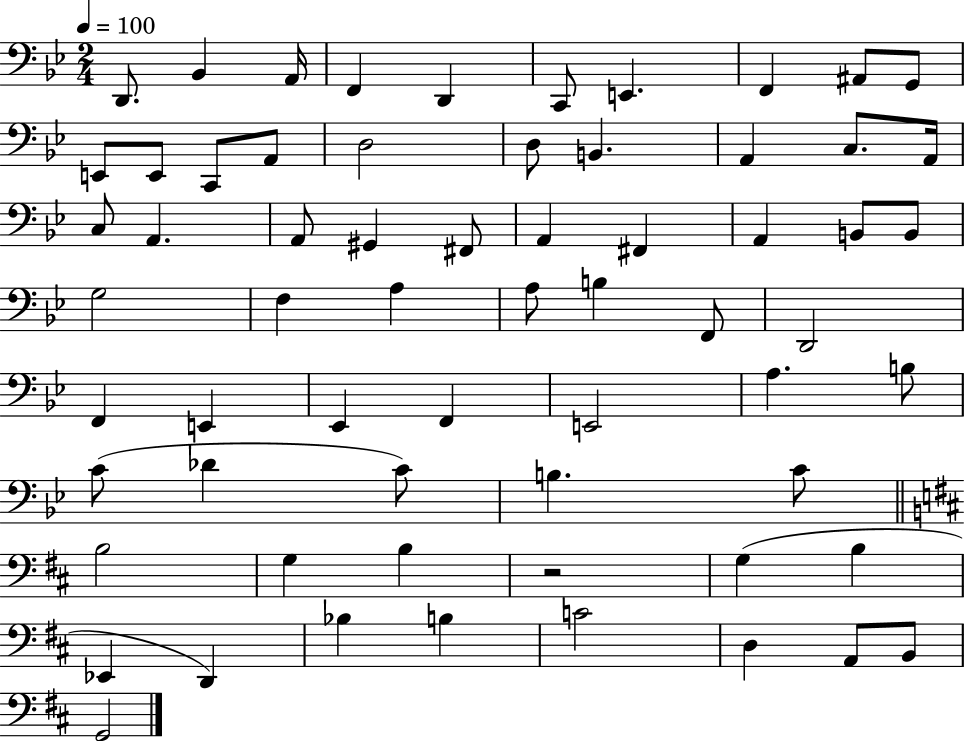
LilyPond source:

{
  \clef bass
  \numericTimeSignature
  \time 2/4
  \key bes \major
  \tempo 4 = 100
  d,8. bes,4 a,16 | f,4 d,4 | c,8 e,4. | f,4 ais,8 g,8 | \break e,8 e,8 c,8 a,8 | d2 | d8 b,4. | a,4 c8. a,16 | \break c8 a,4. | a,8 gis,4 fis,8 | a,4 fis,4 | a,4 b,8 b,8 | \break g2 | f4 a4 | a8 b4 f,8 | d,2 | \break f,4 e,4 | ees,4 f,4 | e,2 | a4. b8 | \break c'8( des'4 c'8) | b4. c'8 | \bar "||" \break \key d \major b2 | g4 b4 | r2 | g4( b4 | \break ees,4 d,4) | bes4 b4 | c'2 | d4 a,8 b,8 | \break g,2 | \bar "|."
}